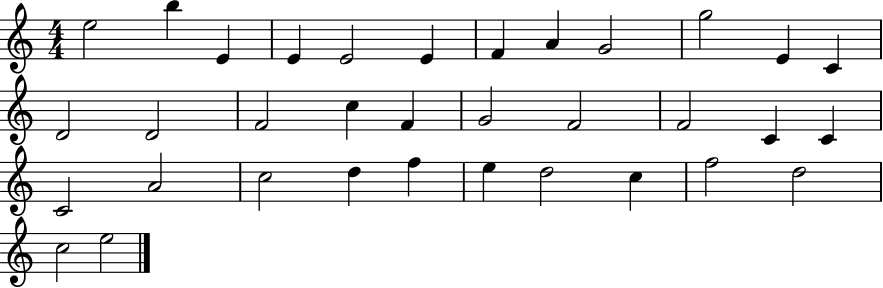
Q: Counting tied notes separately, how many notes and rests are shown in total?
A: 34